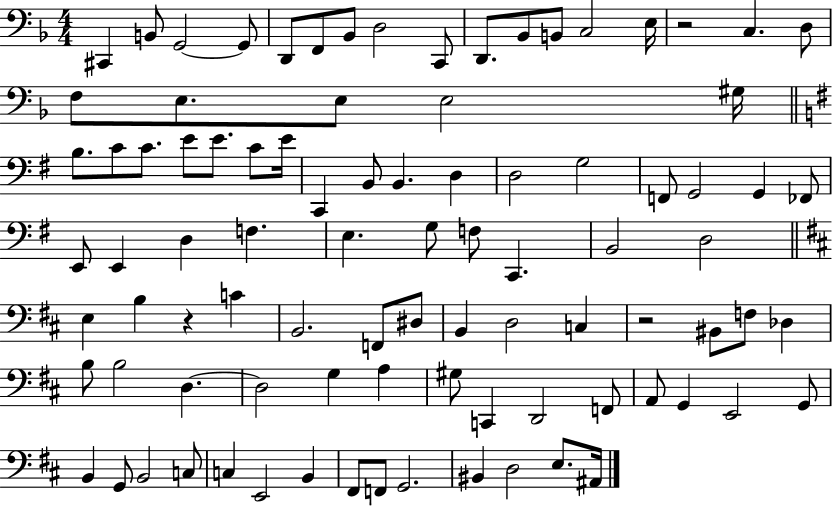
{
  \clef bass
  \numericTimeSignature
  \time 4/4
  \key f \major
  cis,4 b,8 g,2~ g,8 | d,8 f,8 bes,8 d2 c,8 | d,8. bes,8 b,8 c2 e16 | r2 c4. d8 | \break f8 e8. e8 e2 gis16 | \bar "||" \break \key g \major b8. c'8 c'8. e'8 e'8. c'8 e'16 | c,4 b,8 b,4. d4 | d2 g2 | f,8 g,2 g,4 fes,8 | \break e,8 e,4 d4 f4. | e4. g8 f8 c,4. | b,2 d2 | \bar "||" \break \key d \major e4 b4 r4 c'4 | b,2. f,8 dis8 | b,4 d2 c4 | r2 bis,8 f8 des4 | \break b8 b2 d4.~ | d2 g4 a4 | gis8 c,4 d,2 f,8 | a,8 g,4 e,2 g,8 | \break b,4 g,8 b,2 c8 | c4 e,2 b,4 | fis,8 f,8 g,2. | bis,4 d2 e8. ais,16 | \break \bar "|."
}